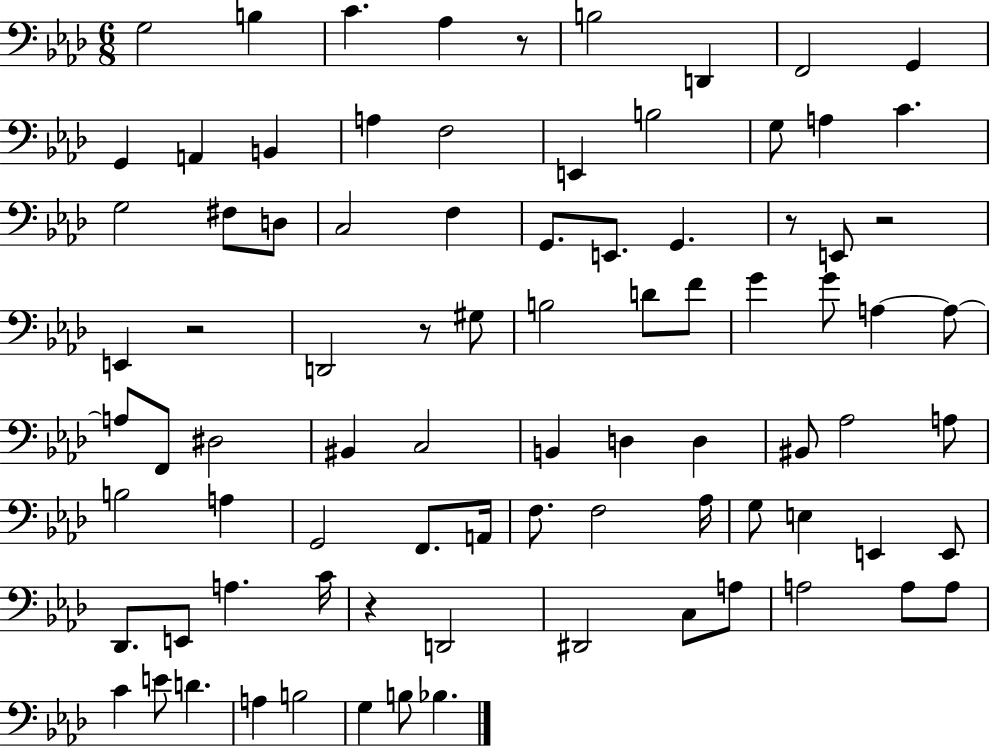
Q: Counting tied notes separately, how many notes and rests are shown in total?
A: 85